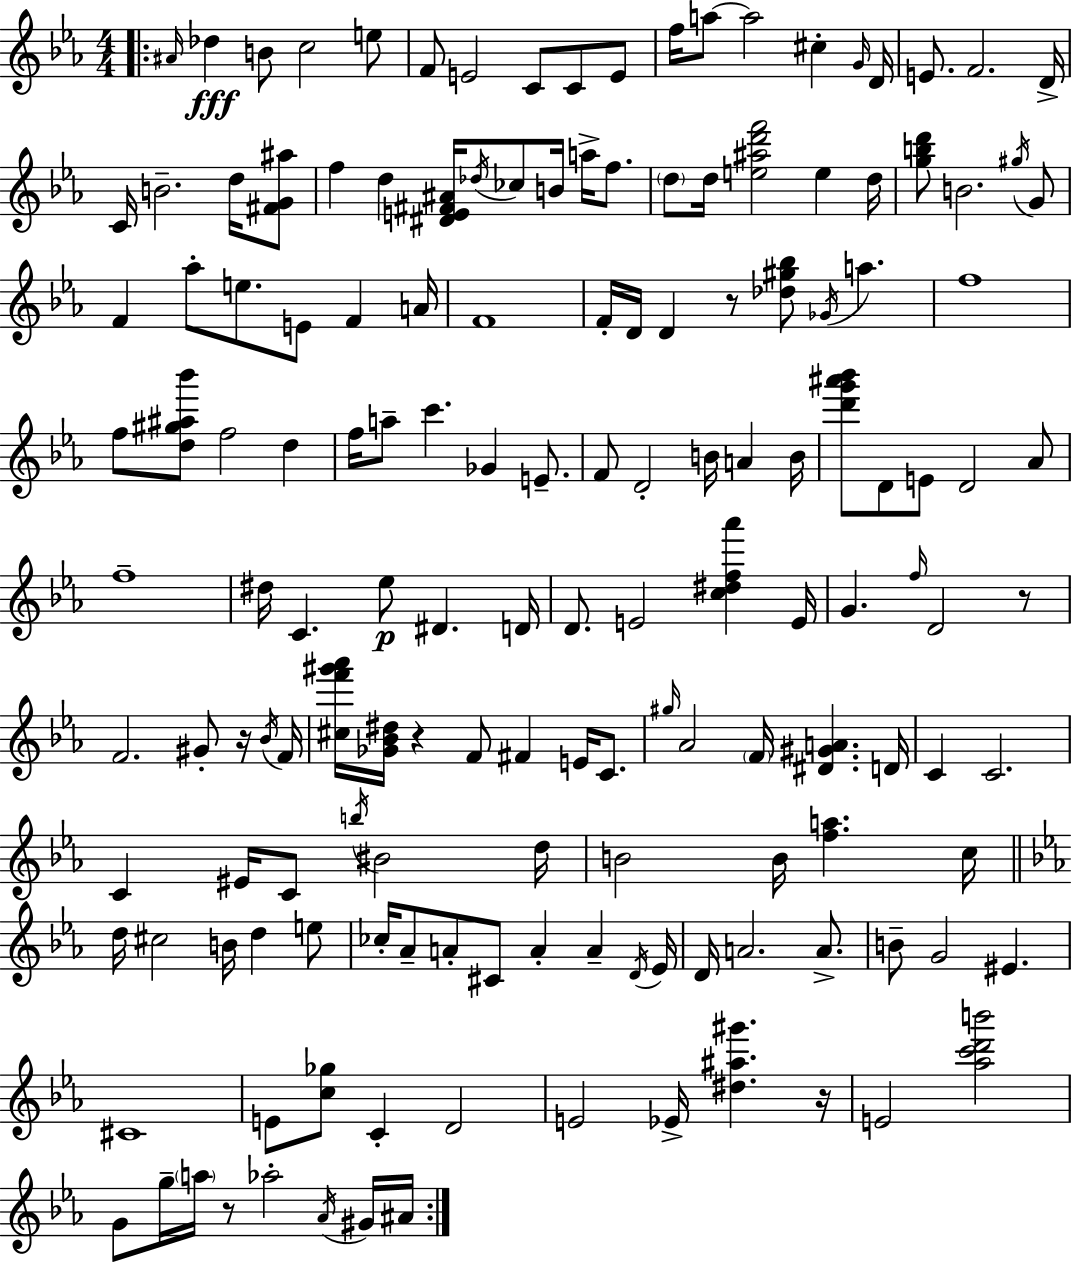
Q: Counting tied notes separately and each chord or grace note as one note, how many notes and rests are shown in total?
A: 155